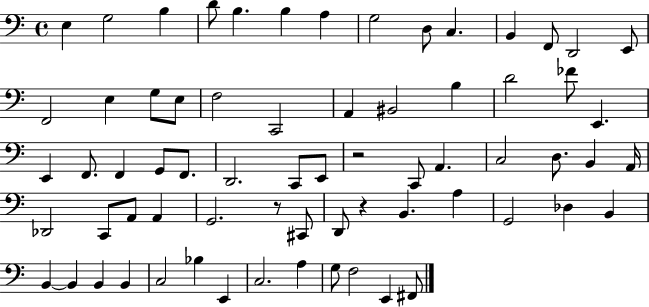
{
  \clef bass
  \time 4/4
  \defaultTimeSignature
  \key c \major
  e4 g2 b4 | d'8 b4. b4 a4 | g2 d8 c4. | b,4 f,8 d,2 e,8 | \break f,2 e4 g8 e8 | f2 c,2 | a,4 bis,2 b4 | d'2 fes'8 e,4. | \break e,4 f,8. f,4 g,8 f,8. | d,2. c,8 e,8 | r2 c,8 a,4. | c2 d8. b,4 a,16 | \break des,2 c,8 a,8 a,4 | g,2. r8 cis,8 | d,8 r4 b,4. a4 | g,2 des4 b,4 | \break b,4~ b,4 b,4 b,4 | c2 bes4 e,4 | c2. a4 | g8 f2 e,4 fis,8 | \break \bar "|."
}